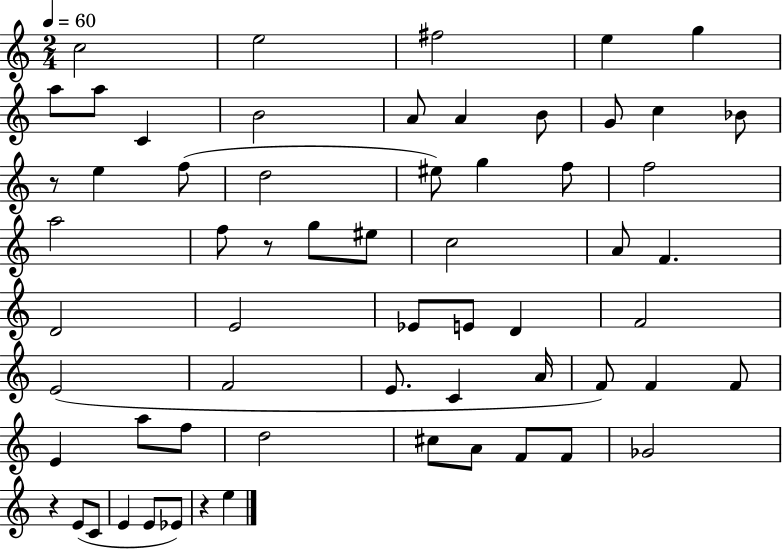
X:1
T:
M:2/4
L:1/8
Q:1/4=60
K:C
c4 | e4 | ^f4 | e2 g2 |
a a C2 | B4 | A A2 B | G c2 _B |
z e2 (f | d4 | ^e) g2 f | f4 |
a4 | f z g ^e | c4 | A F3 |
D4 | E4 | _E =E D2 | F4 |
(E4 | F4 | E3/2 C2 A/2 | F) F2 F |
E2 a f | d4 | ^c A F F | _G4 |
z2 (E C | E2 E _E) | z2 e2 |]